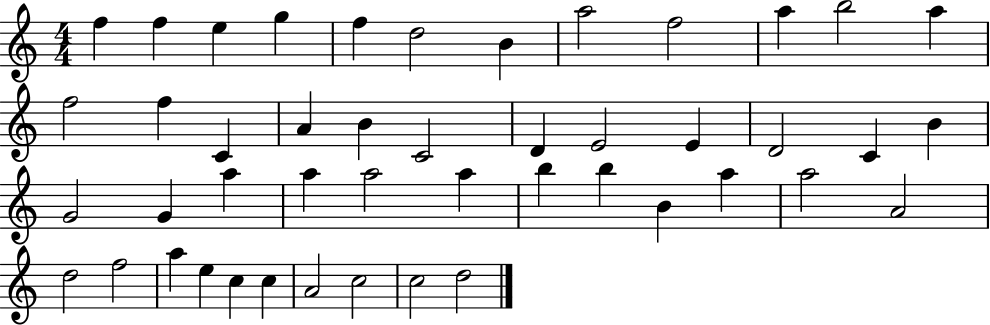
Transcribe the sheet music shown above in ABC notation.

X:1
T:
M:4/4
L:1/8
K:C
f2 f2 e2 g2 | f2 d4 B2 | a4 f4 | a2 b4 a2 |
f4 f2 C2 | A2 B2 C4 | D2 E4 E2 | D4 C2 B2 |
G4 G2 a2 | a2 a4 a2 | b2 b2 B2 a2 | a4 A4 |
d4 f4 | a2 e2 c2 c2 | A4 c4 | c4 d4 |]